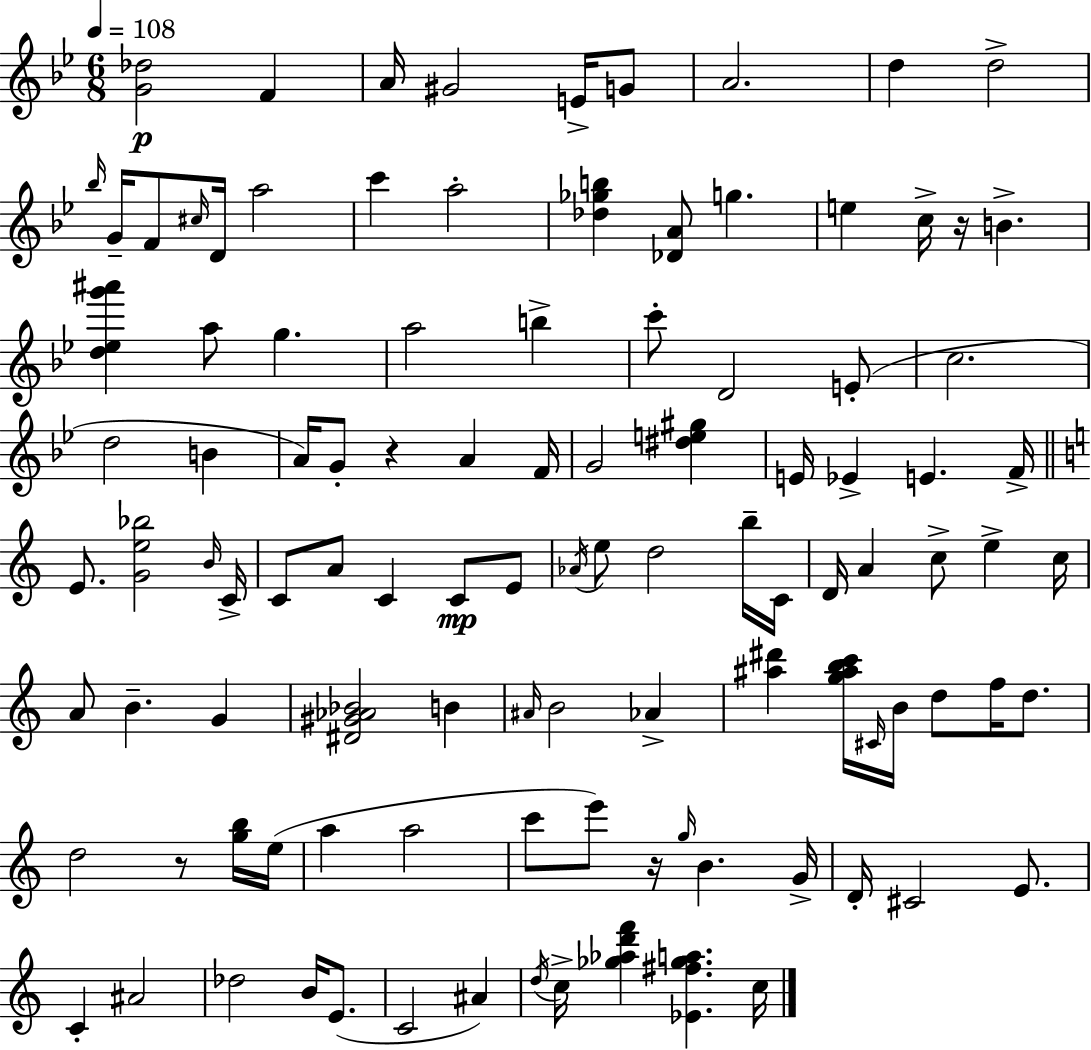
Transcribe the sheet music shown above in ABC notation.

X:1
T:
M:6/8
L:1/8
Q:1/4=108
K:Gm
!p![G_d]4 F2 | A/2 ^G4 !accent!=E/2 =G | A6 | d2 !accent!d4 |
{b/2} !tenuto!G/2 F {^c/2} D/2 a4 | c'2 .a4 | [_d_g=b]2 [_DA] =g3 | =e2 !accent!c/2 z/2 !accent!=B3 |
[deg'^a']2 =a g3 | a4 !accent!=b2 | .c' D4 (.=E | c6 |
d4 =B2 | A/2) .G z2 A2 F/2 | G4 [^d=e^g]2 | =E/2 !accent!_E2 =E3 !accent!F/2 ||
K:Am
E3/2 [Ge_b]4 {=B/2} !accent!C/2 | C A C2 !mp!C E | {/_A/2} e d4 !tenuto!b/2 C/2 | D/2 A2 !accent!c !accent!e2 c/2 |
A !tenuto!B3 G2 | [^D^G_A_B]4 =B2 | {^A/2} B4 !accent!_A2 | [^a^d']2 [g^abc']/2 {^C/2} B/2 =d f/2 =d3/2 |
d4 z [gb]/2 (e/2 | a2 a4 | c' e') z/2 {g/2} B3 !accent!G/2 | .D/2 ^C4 E3/2 |
.C2 ^A4 | _d4 B/2 (E3/2 | C4 ^A2) | {/d/2} !accent!c/2 [_g_ad'f']2 [_E^f_g=a]3 c/2 |]